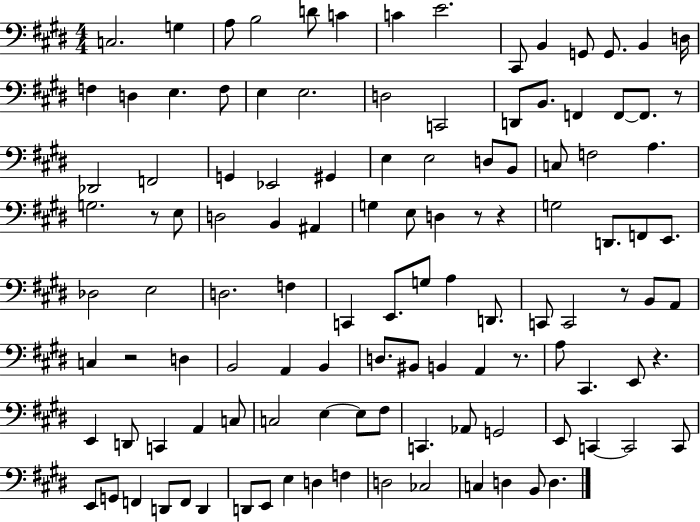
{
  \clef bass
  \numericTimeSignature
  \time 4/4
  \key e \major
  c2. g4 | a8 b2 d'8 c'4 | c'4 e'2. | cis,8 b,4 g,8 g,8. b,4 d16 | \break f4 d4 e4. f8 | e4 e2. | d2 c,2 | d,8 b,8. f,4 f,8~ f,8. r8 | \break des,2 f,2 | g,4 ees,2 gis,4 | e4 e2 d8 b,8 | c8 f2 a4. | \break g2. r8 e8 | d2 b,4 ais,4 | g4 e8 d4 r8 r4 | g2 d,8. f,8 e,8. | \break des2 e2 | d2. f4 | c,4 e,8. g8 a4 d,8. | c,8 c,2 r8 b,8 a,8 | \break c4 r2 d4 | b,2 a,4 b,4 | d8. bis,8 b,4 a,4 r8. | a8 cis,4. e,8 r4. | \break e,4 d,8 c,4 a,4 c8 | c2 e4~ e8 fis8 | c,4. aes,8 g,2 | e,8 c,4~ c,2 c,8 | \break e,8 g,8 f,4 d,8 f,8 d,4 | d,8 e,8 e4 d4 f4 | d2 ces2 | c4 d4 b,8 d4. | \break \bar "|."
}